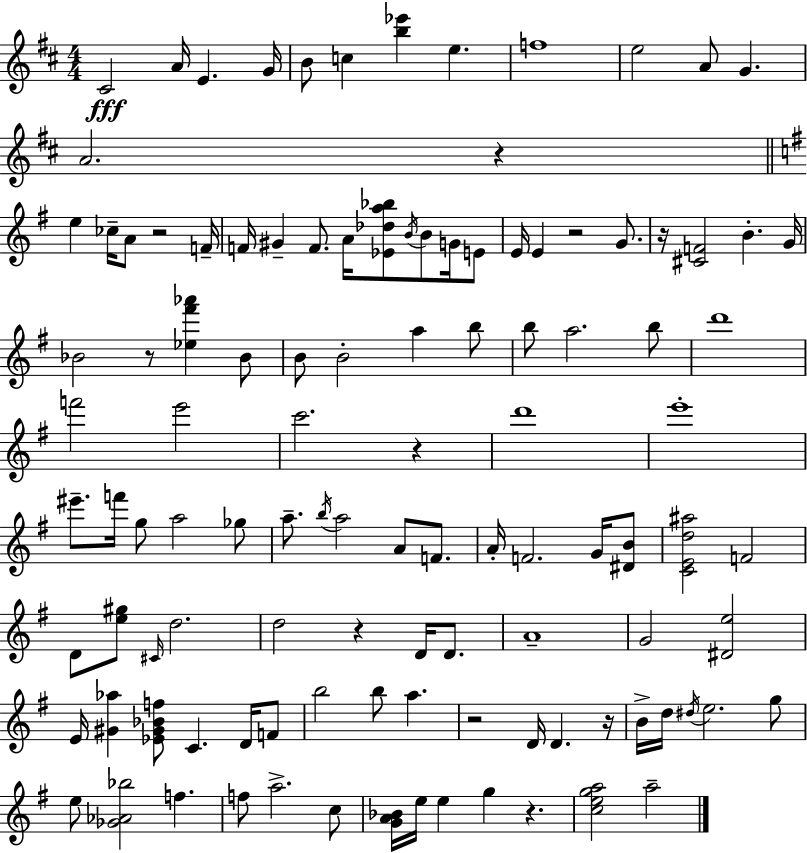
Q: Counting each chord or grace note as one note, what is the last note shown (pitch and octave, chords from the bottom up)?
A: A5